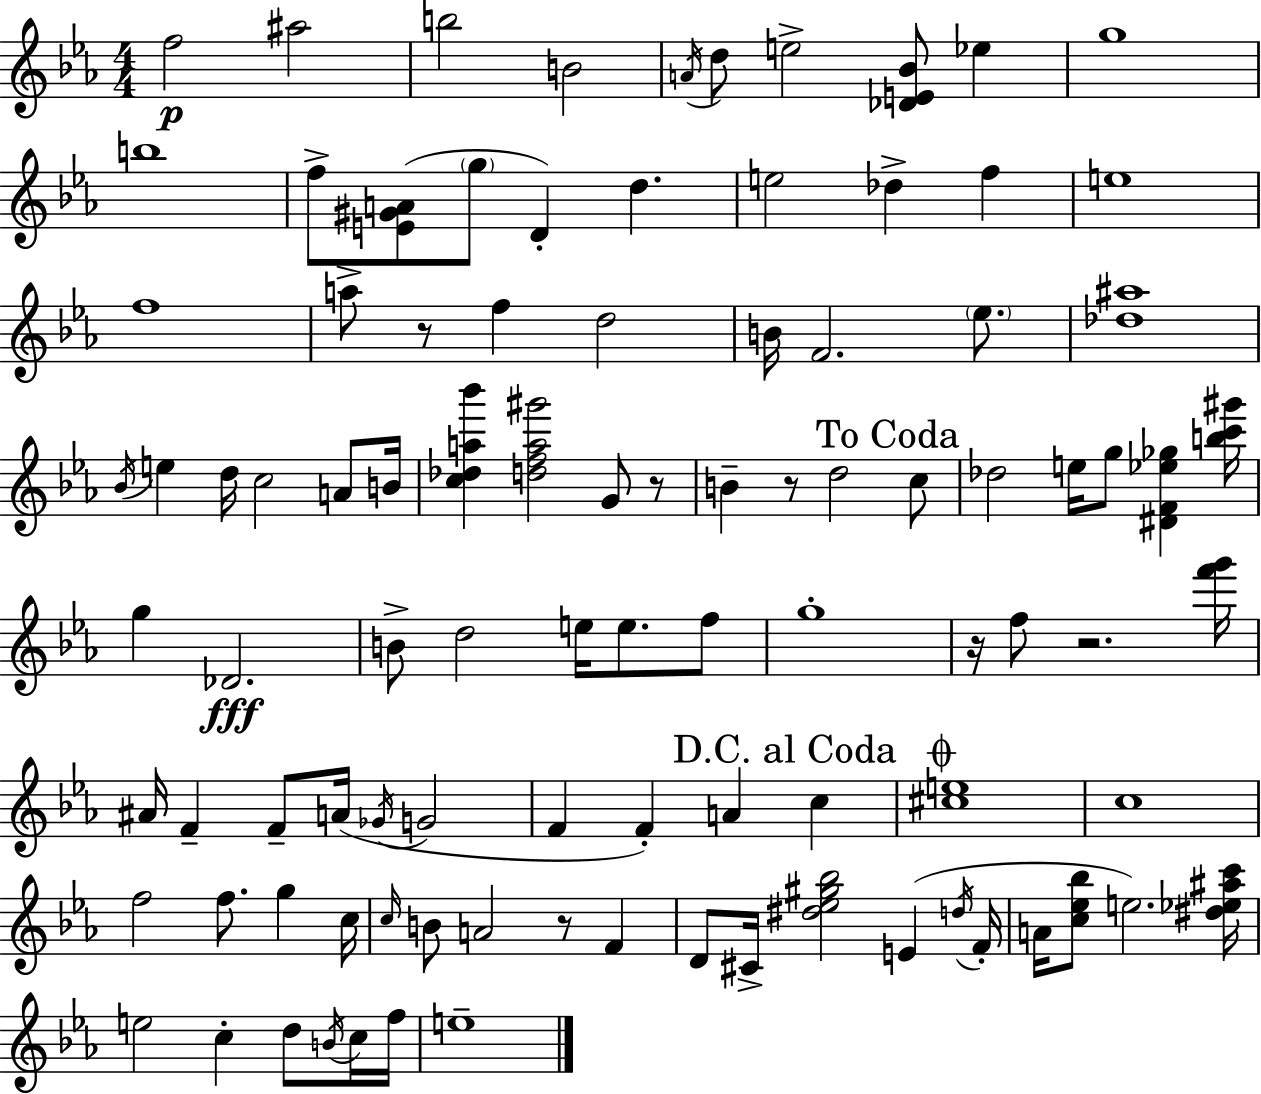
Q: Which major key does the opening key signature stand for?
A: Eb major